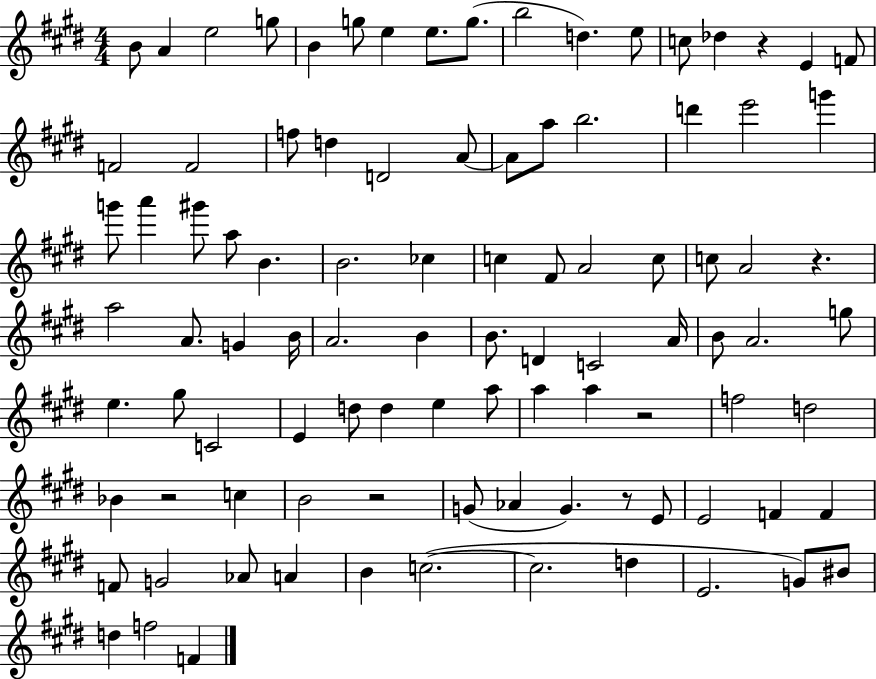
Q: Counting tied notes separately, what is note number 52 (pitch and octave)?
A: B4